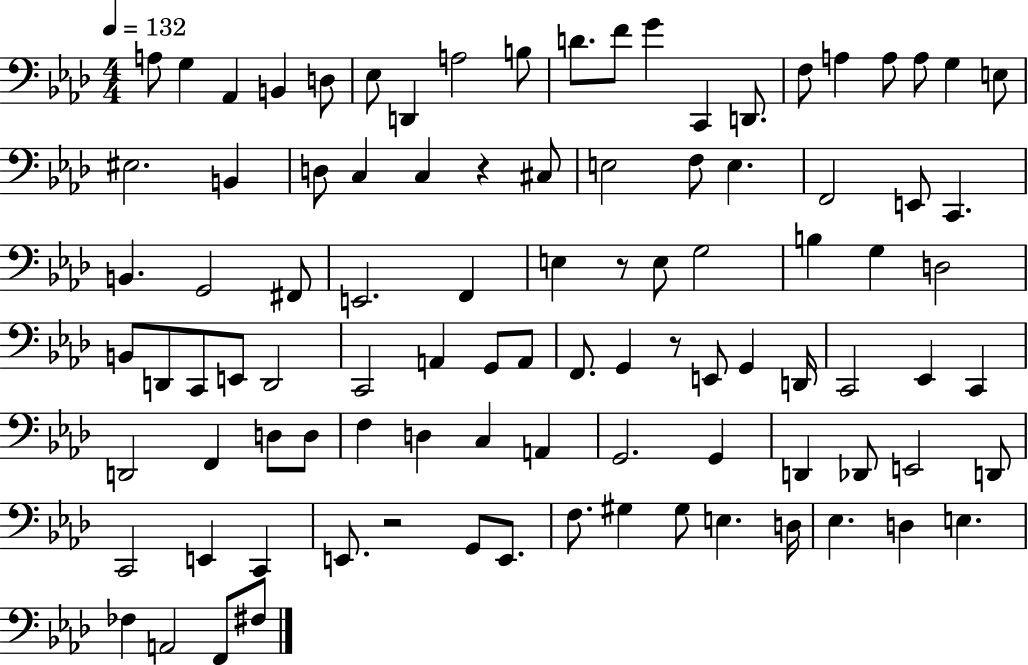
{
  \clef bass
  \numericTimeSignature
  \time 4/4
  \key aes \major
  \tempo 4 = 132
  a8 g4 aes,4 b,4 d8 | ees8 d,4 a2 b8 | d'8. f'8 g'4 c,4 d,8. | f8 a4 a8 a8 g4 e8 | \break eis2. b,4 | d8 c4 c4 r4 cis8 | e2 f8 e4. | f,2 e,8 c,4. | \break b,4. g,2 fis,8 | e,2. f,4 | e4 r8 e8 g2 | b4 g4 d2 | \break b,8 d,8 c,8 e,8 d,2 | c,2 a,4 g,8 a,8 | f,8. g,4 r8 e,8 g,4 d,16 | c,2 ees,4 c,4 | \break d,2 f,4 d8 d8 | f4 d4 c4 a,4 | g,2. g,4 | d,4 des,8 e,2 d,8 | \break c,2 e,4 c,4 | e,8. r2 g,8 e,8. | f8. gis4 gis8 e4. d16 | ees4. d4 e4. | \break fes4 a,2 f,8 fis8 | \bar "|."
}